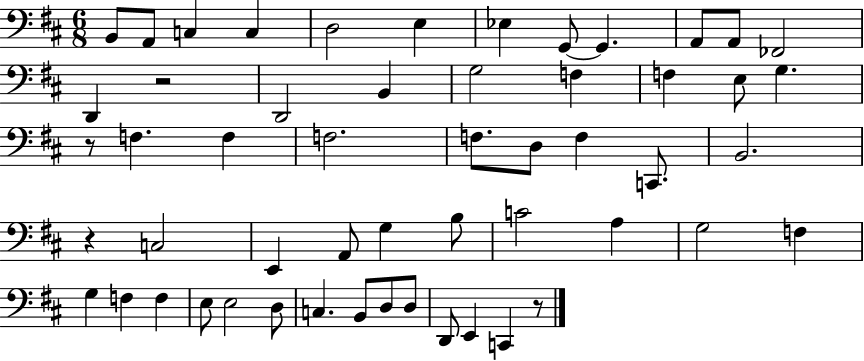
{
  \clef bass
  \numericTimeSignature
  \time 6/8
  \key d \major
  b,8 a,8 c4 c4 | d2 e4 | ees4 g,8~ g,4. | a,8 a,8 fes,2 | \break d,4 r2 | d,2 b,4 | g2 f4 | f4 e8 g4. | \break r8 f4. f4 | f2. | f8. d8 f4 c,8. | b,2. | \break r4 c2 | e,4 a,8 g4 b8 | c'2 a4 | g2 f4 | \break g4 f4 f4 | e8 e2 d8 | c4. b,8 d8 d8 | d,8 e,4 c,4 r8 | \break \bar "|."
}